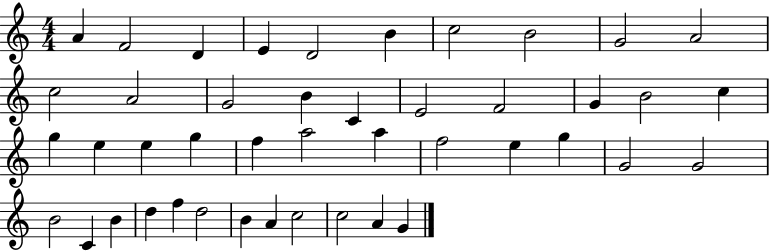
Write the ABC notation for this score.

X:1
T:
M:4/4
L:1/8
K:C
A2 F4 D2 | E2 D4 B2 | c4 B4 | G4 A4 |
c4 A4 | G4 B2 C2 | E4 F4 | G2 B4 c2 |
g2 e2 e2 g2 | f2 a4 a2 | f4 e2 g2 | G4 G4 |
B4 C2 B2 | d2 f2 d4 | B2 A2 c4 | c4 A2 G2 |]